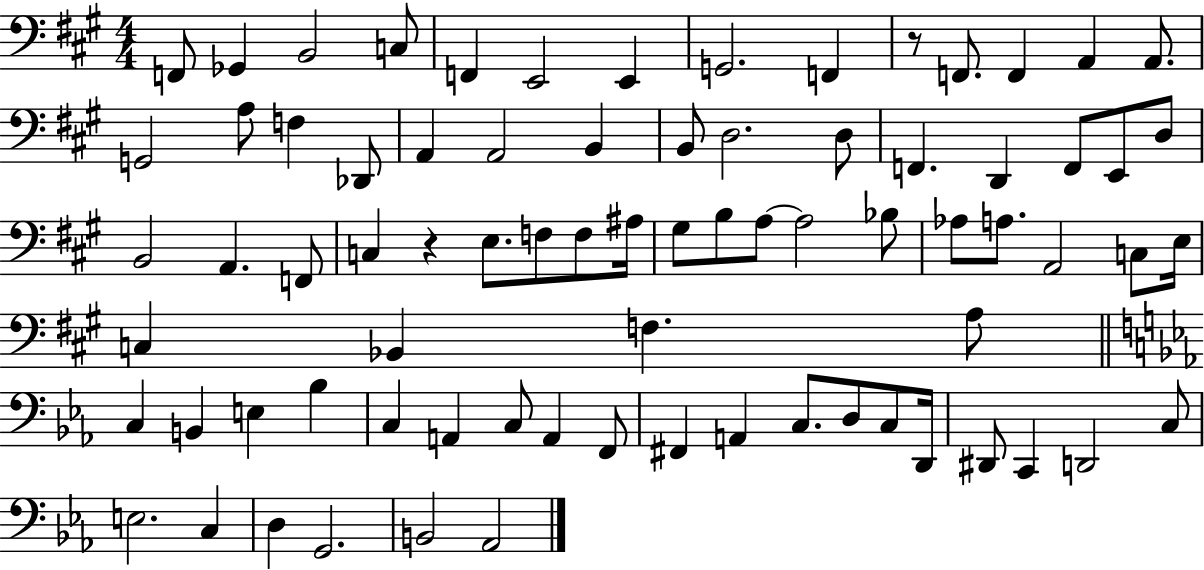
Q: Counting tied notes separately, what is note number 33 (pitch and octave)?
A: E3